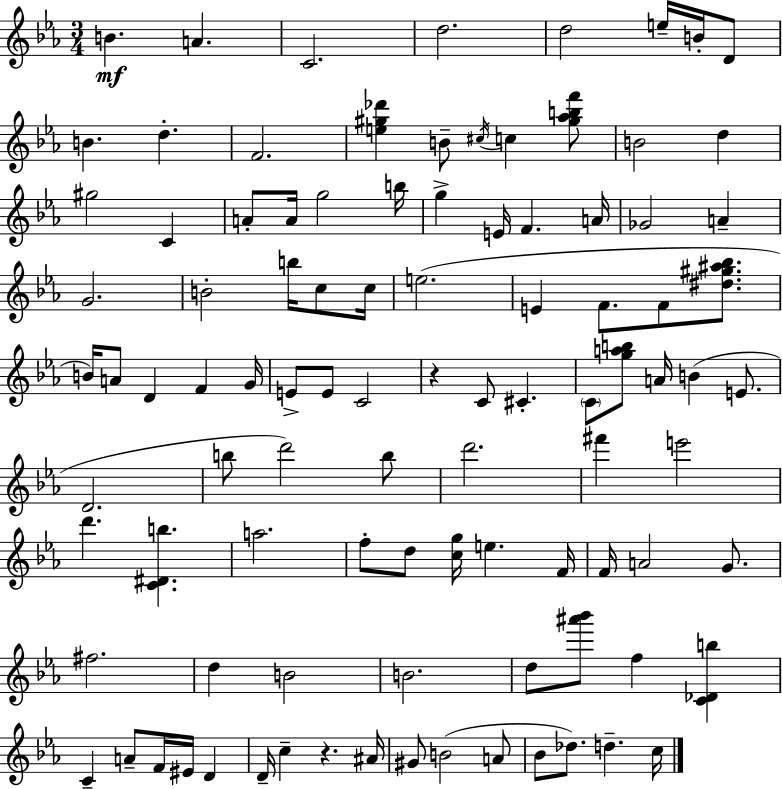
{
  \clef treble
  \numericTimeSignature
  \time 3/4
  \key c \minor
  b'4.\mf a'4. | c'2. | d''2. | d''2 e''16-- b'16-. d'8 | \break b'4. d''4.-. | f'2. | <e'' gis'' des'''>4 b'8-- \acciaccatura { cis''16 } c''4 <gis'' aes'' b'' f'''>8 | b'2 d''4 | \break gis''2 c'4 | a'8-. a'16 g''2 b''16 | g''4-> e'16 f'4. a'16 | ges'2 a'4-- | \break g'2. | b'2-. b''16 c''8 c''16 | e''2.( | e'4 f'8. f'8 <dis'' gis'' ais'' bes''>8. | \break b'16) a'8 d'4 f'4 g'16 | e'8-> e'8 c'2 | r4 c'8 cis'4.-. | \parenthesize c'8 <g'' a'' b''>8 a'16 b'4( e'8. | \break d'2. | b''8 d'''2) b''8 | d'''2. | fis'''4 e'''2 | \break d'''4. <c' dis' b''>4. | a''2. | f''8-. d''8 <c'' g''>16 e''4. f'16 | f'16 a'2 g'8. | \break fis''2. | d''4 b'2 | b'2. | d''8 <ais''' bes'''>8 f''4 <c' des' b''>4 | \break c'4-- a'8-- f'16 eis'16 d'4 | d'16-- c''4-- r4. ais'16 | gis'8 b'2( a'8 | bes'8 des''8.) d''4.-- c''16 | \break \bar "|."
}